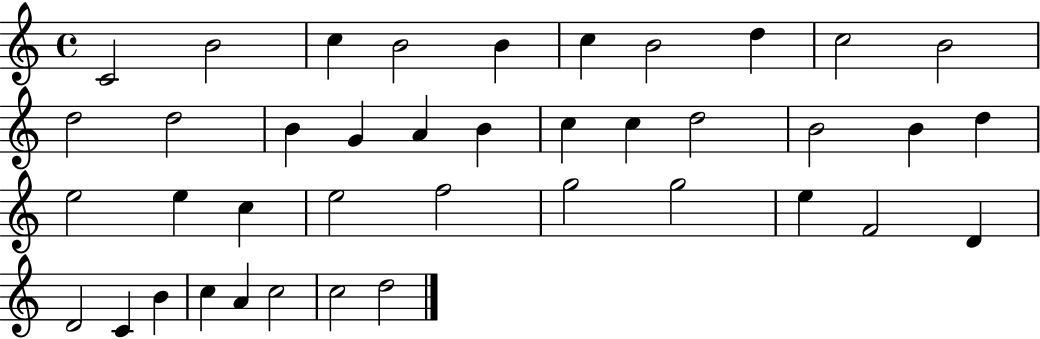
{
  \clef treble
  \time 4/4
  \defaultTimeSignature
  \key c \major
  c'2 b'2 | c''4 b'2 b'4 | c''4 b'2 d''4 | c''2 b'2 | \break d''2 d''2 | b'4 g'4 a'4 b'4 | c''4 c''4 d''2 | b'2 b'4 d''4 | \break e''2 e''4 c''4 | e''2 f''2 | g''2 g''2 | e''4 f'2 d'4 | \break d'2 c'4 b'4 | c''4 a'4 c''2 | c''2 d''2 | \bar "|."
}